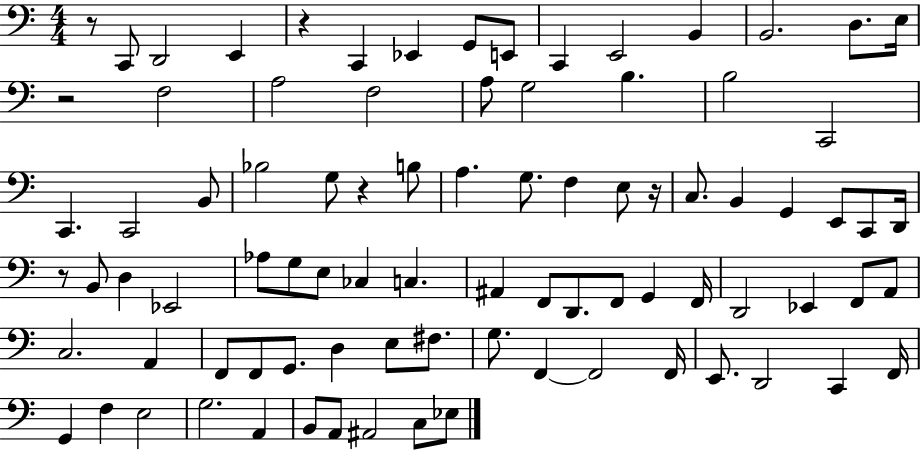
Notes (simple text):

R/e C2/e D2/h E2/q R/q C2/q Eb2/q G2/e E2/e C2/q E2/h B2/q B2/h. D3/e. E3/s R/h F3/h A3/h F3/h A3/e G3/h B3/q. B3/h C2/h C2/q. C2/h B2/e Bb3/h G3/e R/q B3/e A3/q. G3/e. F3/q E3/e R/s C3/e. B2/q G2/q E2/e C2/e D2/s R/e B2/e D3/q Eb2/h Ab3/e G3/e E3/e Cb3/q C3/q. A#2/q F2/e D2/e. F2/e G2/q F2/s D2/h Eb2/q F2/e A2/e C3/h. A2/q F2/e F2/e G2/e. D3/q E3/e F#3/e. G3/e. F2/q F2/h F2/s E2/e. D2/h C2/q F2/s G2/q F3/q E3/h G3/h. A2/q B2/e A2/e A#2/h C3/e Eb3/e